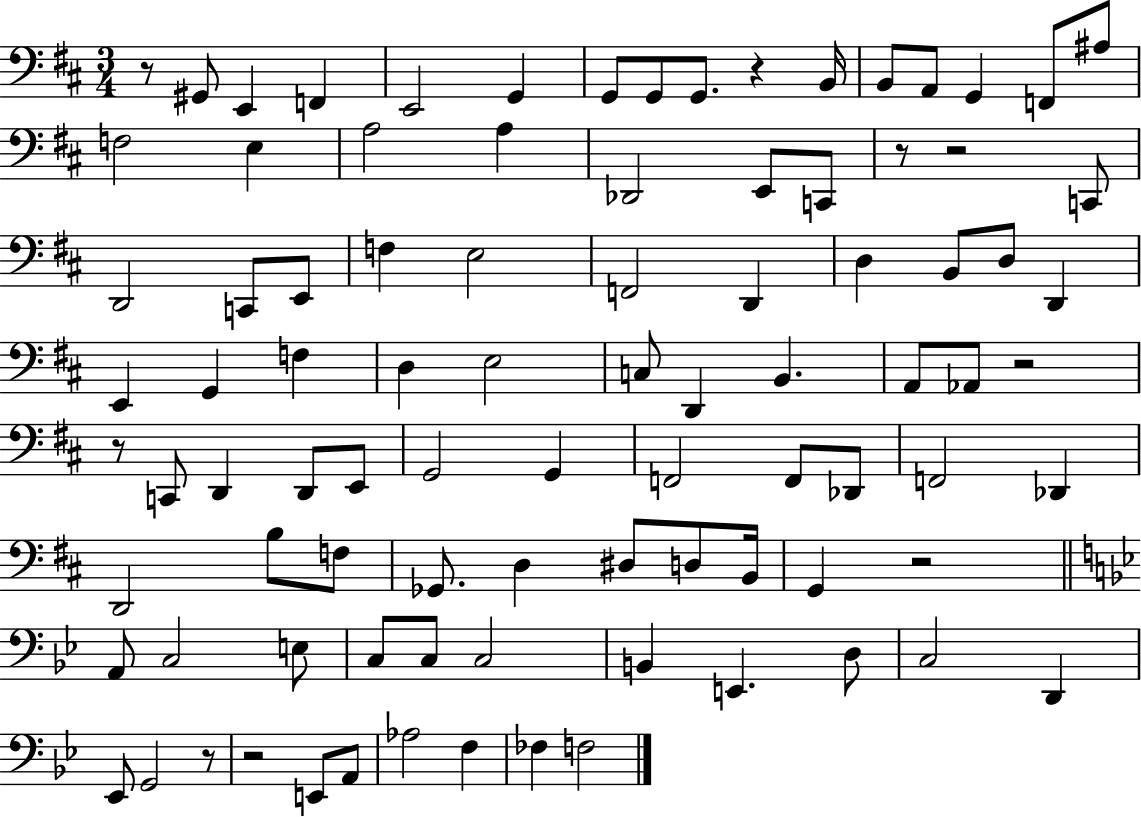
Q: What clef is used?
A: bass